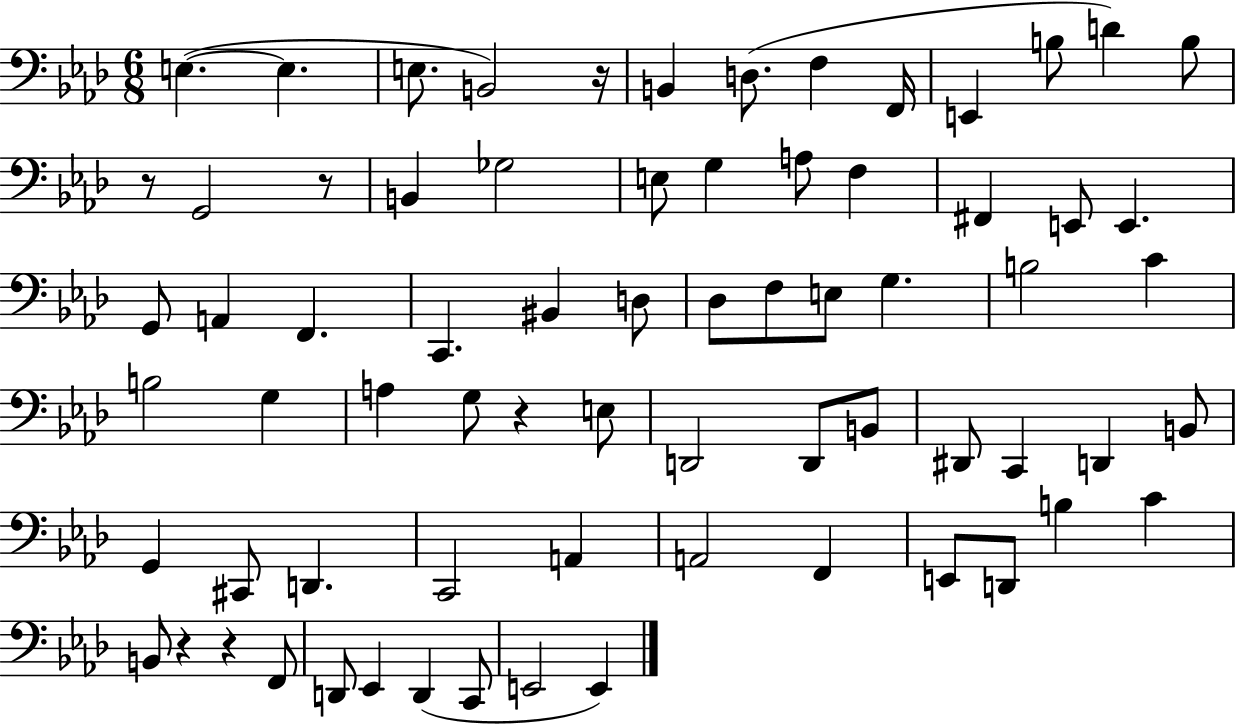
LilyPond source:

{
  \clef bass
  \numericTimeSignature
  \time 6/8
  \key aes \major
  e4.~( e4. | e8. b,2) r16 | b,4 d8.( f4 f,16 | e,4 b8 d'4) b8 | \break r8 g,2 r8 | b,4 ges2 | e8 g4 a8 f4 | fis,4 e,8 e,4. | \break g,8 a,4 f,4. | c,4. bis,4 d8 | des8 f8 e8 g4. | b2 c'4 | \break b2 g4 | a4 g8 r4 e8 | d,2 d,8 b,8 | dis,8 c,4 d,4 b,8 | \break g,4 cis,8 d,4. | c,2 a,4 | a,2 f,4 | e,8 d,8 b4 c'4 | \break b,8 r4 r4 f,8 | d,8 ees,4 d,4( c,8 | e,2 e,4) | \bar "|."
}